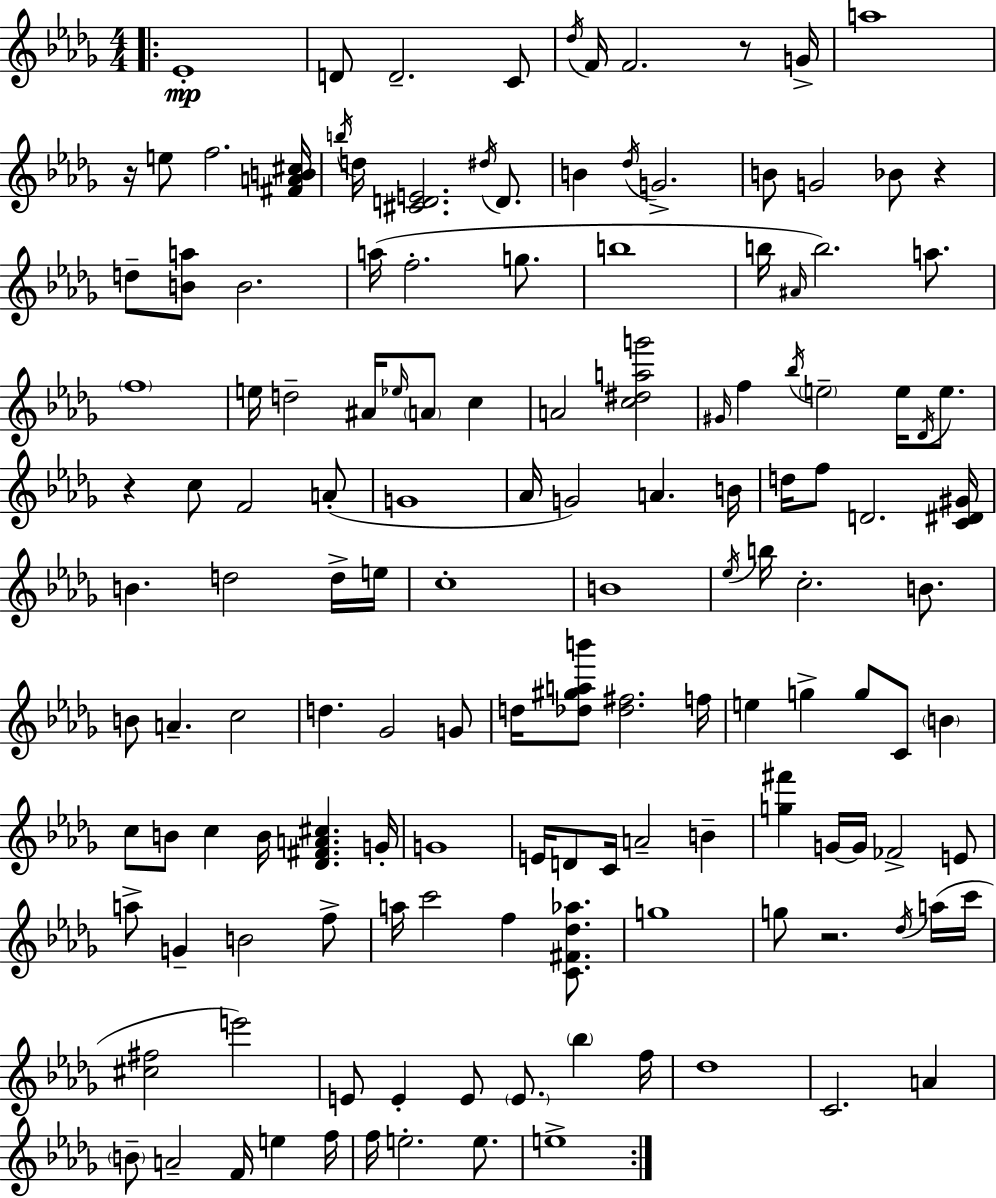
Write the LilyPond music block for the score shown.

{
  \clef treble
  \numericTimeSignature
  \time 4/4
  \key bes \minor
  \repeat volta 2 { \bar ".|:" ees'1-.\mp | d'8 d'2.-- c'8 | \acciaccatura { des''16 } f'16 f'2. r8 g'16-> | a''1 | \break r16 e''8 f''2. <fis' a' b' cis''>16 | \acciaccatura { b''16 } d''16 <cis' d' e'>2. \acciaccatura { dis''16 } d'8. | b'4 \acciaccatura { des''16 } g'2.-> | b'8 g'2 bes'8 r4 | \break d''8-- <b' a''>8 b'2. | a''16( f''2.-. g''8. | b''1 | b''16 \grace { ais'16 }) b''2. a''8. | \break \parenthesize f''1 | e''16 d''2-- ais'16 \grace { ees''16 } \parenthesize a'8 c''4 | a'2 <c'' dis'' a'' g'''>2 | \grace { gis'16 } f''4 \acciaccatura { bes''16 } \parenthesize e''2-- e''16 \acciaccatura { des'16 } e''8. | \break r4 c''8 f'2 a'8-.( | g'1 | aes'16 g'2) a'4. b'16 | d''16 f''8 d'2. <c' dis' gis'>16 | \break b'4. d''2 d''16-> e''16 | c''1-. | b'1 | \acciaccatura { ees''16 } b''16 c''2.-. b'8. | \break b'8 a'4.-- c''2 | d''4. ges'2 g'8 | d''16 <des'' gis'' a'' b'''>8 <des'' fis''>2. f''16 | e''4 g''4-> g''8 c'8 \parenthesize b'4 | \break c''8 b'8 c''4 b'16 <des' fis' a' cis''>4. g'16-. | g'1 | e'16 d'8 c'16 a'2-- b'4-- | <g'' fis'''>4 g'16~ g'16 fes'2-> e'8 | \break a''8-> g'4-- b'2 f''8-> | a''16 c'''2 f''4 <c' fis' des'' aes''>8. | g''1 | g''8 r2. \acciaccatura { des''16 } a''16( c'''16 | \break <cis'' fis''>2 e'''2) | e'8 e'4-. e'8 \parenthesize e'8. \parenthesize bes''4 f''16 | des''1 | c'2. a'4 | \break \parenthesize b'8-- a'2-- f'16 e''4 f''16 | f''16 e''2.-. e''8. | e''1-> | }
}